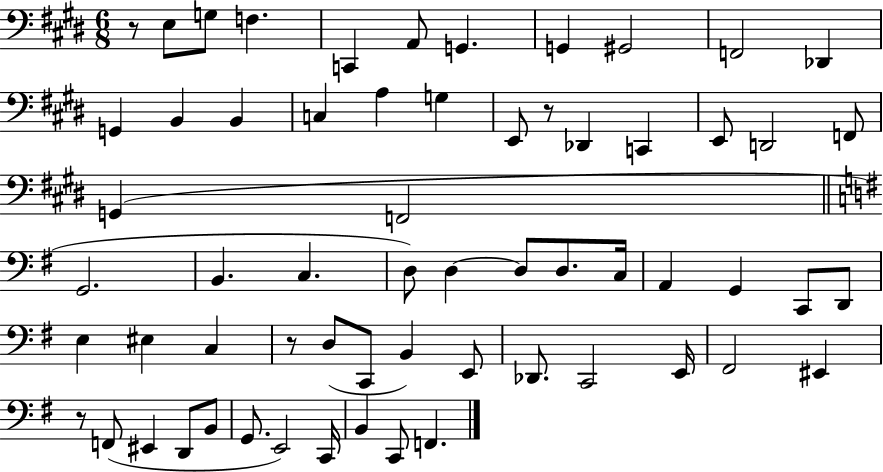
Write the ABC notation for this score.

X:1
T:
M:6/8
L:1/8
K:E clef=bass
z E, =G, =F,3 | =C,,2 A,, =G,,3 | =G,,2 ^G,,4 | =F,,4 _D,,2 |
=G,,2 B,,2 B,,2 | =C,2 A,2 =G,2 | E,, z _D,,2 =C,,2 | E,, =D,,4 =F,, |
(=G,,2 =F,,4 ||
K:G clef=bass
G,,6 | B,,3 C,3 | D,) D,2- D, D,3/2 C,/2 | A,,2 G,,2 C,, D,, |
E,2 ^E,2 C,2 | z (D, C,, B,,2) E,, | _D,,3/2 C,,4 E,,/2 | F,,4 ^E,,2 |
z (=F,, ^E,,2 D,, B,, | G,,3/2 E,,4) C,,/2 | B,,2 C,, =F,,3 |]